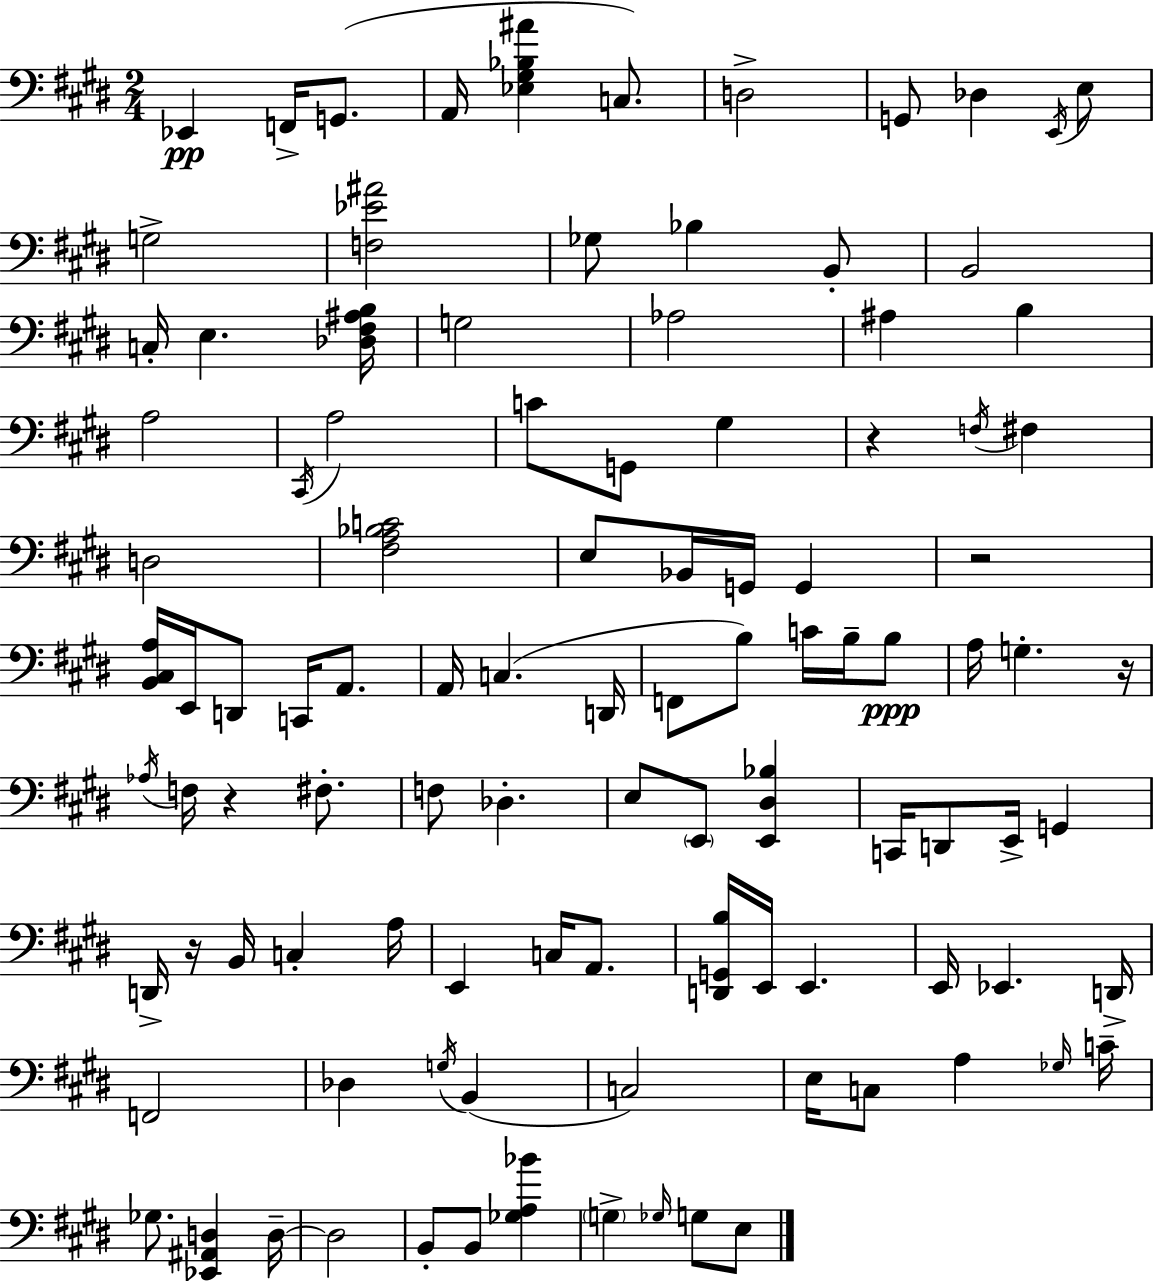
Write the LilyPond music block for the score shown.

{
  \clef bass
  \numericTimeSignature
  \time 2/4
  \key e \major
  ees,4\pp f,16-> g,8.( | a,16 <ees gis bes ais'>4 c8.) | d2-> | g,8 des4 \acciaccatura { e,16 } e8 | \break g2-> | <f ees' ais'>2 | ges8 bes4 b,8-. | b,2 | \break c16-. e4. <des fis ais b>16 | g2 | aes2 | ais4 b4 | \break a2 | \acciaccatura { cis,16 } a2 | c'8 g,8 gis4 | r4 \acciaccatura { f16 } fis4 | \break d2 | <fis a bes c'>2 | e8 bes,16 g,16 g,4 | r2 | \break <b, cis a>16 e,16 d,8 c,16 a,8. | a,16 c4.( d,16 | f,8 b8) c'16 b16-- b8\ppp | a16 g4.-. r16 | \break \acciaccatura { aes16 } f16 r4 fis8.-. | f8 des4.-. | e8 \parenthesize e,8 <e, dis bes>4 | c,16 d,8 e,16-> g,4 | \break d,16-> r16 b,16 c4-. a16 | e,4 c16 a,8. | <d, g, b>16 e,16 e,4. | e,16 ees,4. d,16-> | \break f,2 | des4 \acciaccatura { g16 }( b,4 | c2) | e16 c8 a4 \grace { ges16 } c'16-- | \break ges8. <ees, ais, d>4 d16--~ | d2 | b,8-. b,8 <ges a bes'>4 | \parenthesize g4-> \grace { ges16 } g8 e8 | \break \bar "|."
}